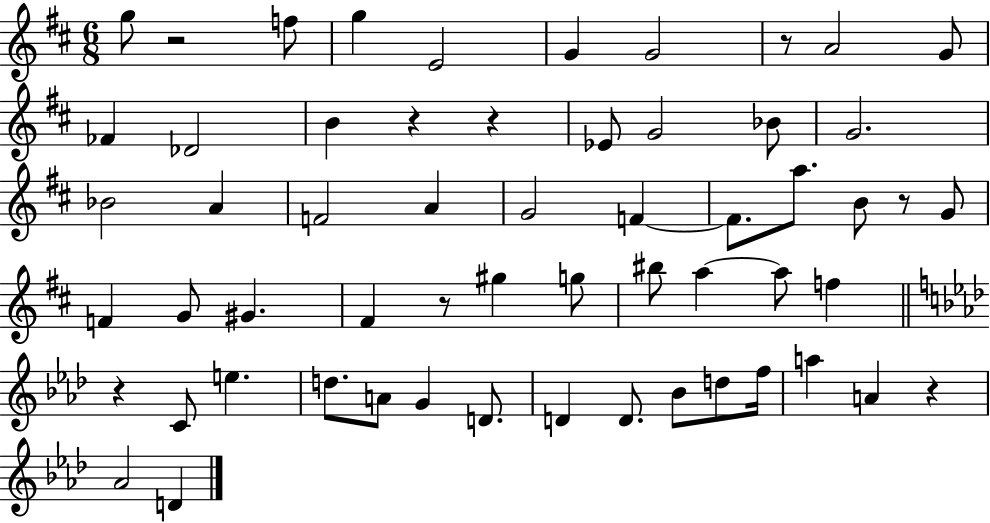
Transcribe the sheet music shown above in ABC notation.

X:1
T:
M:6/8
L:1/8
K:D
g z4 =f | g2 E4 | G2 G4 | z A4 G |
_F2 _D4 | B2 z2 z2 | _E G4 _B | G6 |
_B4 A2 | =F4 A2 | G4 =F2- | =F3/2 a3/2 B z G |
=F2 G ^G3 | F2 z ^g2 =g | ^b a2- a =f2 ||
K:Fm
z2 C =e3 | =d3/2 =A G2 =D3/2 | =D2 =D3/2 B =d f/2 | =a2 =A2 z2 |
A4 =D2 |]